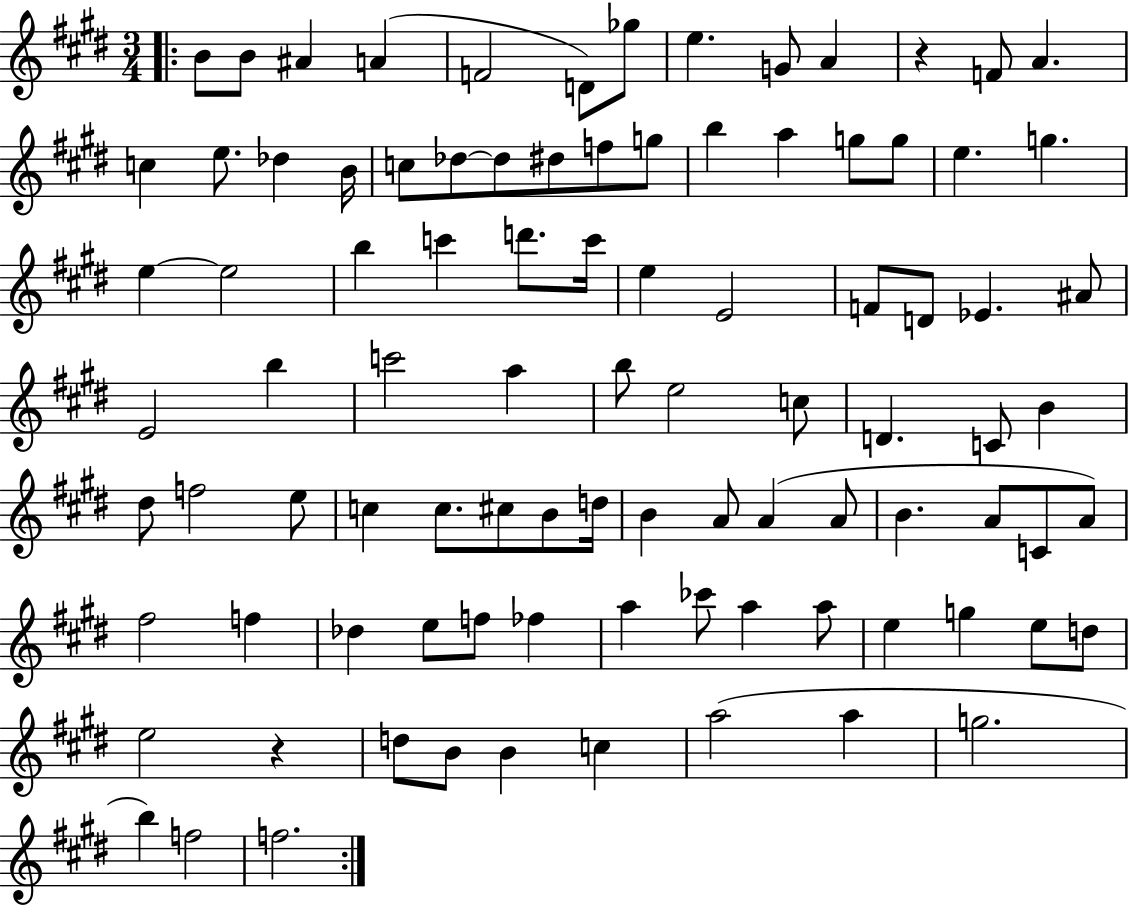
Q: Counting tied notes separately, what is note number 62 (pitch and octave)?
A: A4